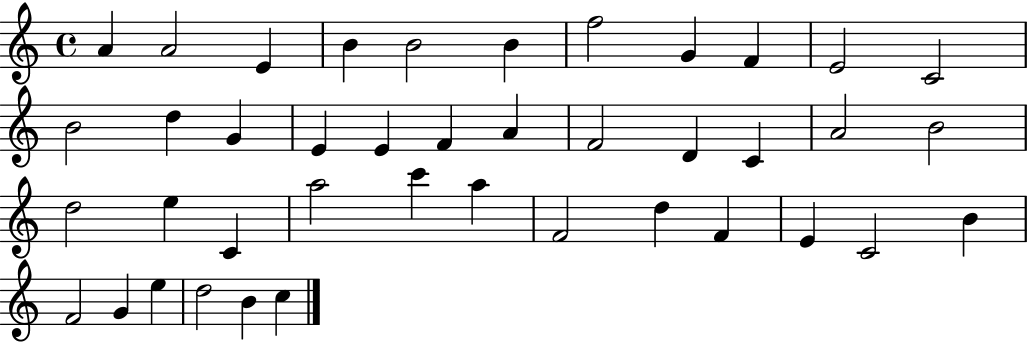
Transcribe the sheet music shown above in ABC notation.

X:1
T:
M:C
L:1/8
K:C
A2 A4 E2 | B2 B4 B2 | f4 G2 F2 | E4 C4 |
B4 d2 G2 | E2 E2 F2 A2 | F4 D2 C2 | A4 B4 |
d4 e2 C2 | a4 c'2 a2 | F4 d2 F2 | E2 C4 B2 |
F4 G2 e2 | d4 B2 c2 |]